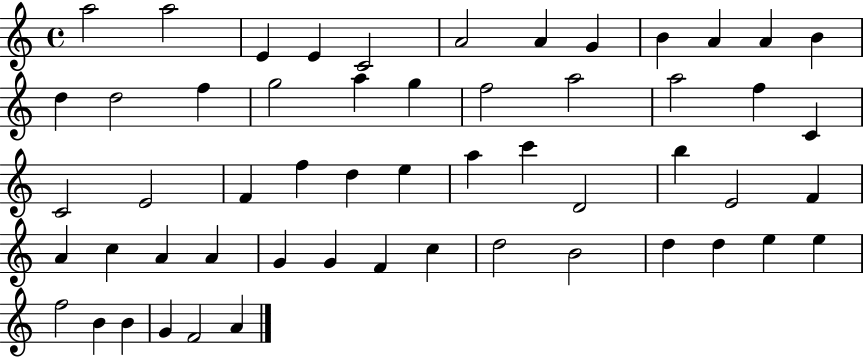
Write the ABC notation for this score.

X:1
T:
M:C
L:1/8
K:C
a4 a4 | E2 E2 C4 | A4 A2 G2 | B2 A2 A2 B2 |
d2 d4 f2 | g4 a2 g2 | f4 a4 | a4 f2 C2 |
C4 E4 | F2 f2 d2 e2 | a2 c'2 D4 | b2 E4 F2 |
A2 c2 A2 A2 | G2 G2 F2 c2 | d4 B4 | d2 d2 e2 e2 |
f4 B2 B2 | G2 F4 A2 |]